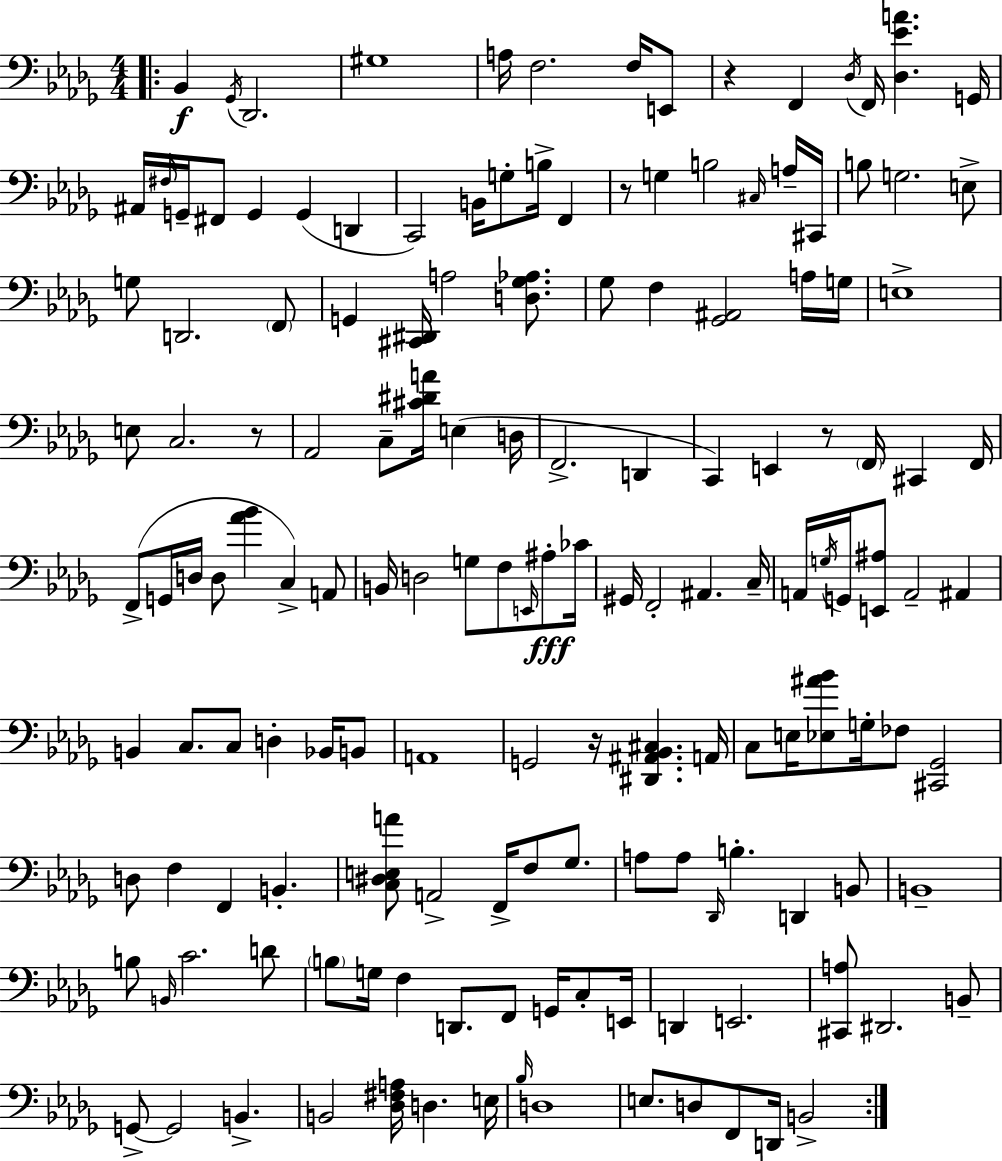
Bb2/q {Gb2/s} Db2/h. G#3/w A3/s F3/h. F3/s E2/e R/q F2/q {Db3/s} F2/s [Db3,Eb4,A4]/q. G2/s A#2/s {F#3/s} G2/s F#2/e G2/q G2/q D2/q C2/h B2/s G3/e B3/s F2/q R/e G3/q B3/h {C#3/s} A3/s C#2/s B3/e G3/h. E3/e G3/e D2/h. F2/e G2/q [C#2,D#2]/s A3/h [D3,Gb3,Ab3]/e. Gb3/e F3/q [Gb2,A#2]/h A3/s G3/s E3/w E3/e C3/h. R/e Ab2/h C3/e [C#4,D#4,A4]/s E3/q D3/s F2/h. D2/q C2/q E2/q R/e F2/s C#2/q F2/s F2/e G2/s D3/s D3/e [Ab4,Bb4]/q C3/q A2/e B2/s D3/h G3/e F3/e {E2/s} A#3/e Cb4/s G#2/s F2/h A#2/q. C3/s A2/s {G3/s} G2/s [E2,A#3]/e A2/h A#2/q B2/q C3/e. C3/e D3/q Bb2/s B2/e A2/w G2/h R/s [D#2,A#2,Bb2,C#3]/q. A2/s C3/e E3/s [Eb3,A#4,Bb4]/e G3/s Fb3/e [C#2,Gb2]/h D3/e F3/q F2/q B2/q. [C3,D#3,E3,A4]/e A2/h F2/s F3/e Gb3/e. A3/e A3/e {Db2/s} B3/q. D2/q B2/e B2/w B3/e {B2/s} C4/h. D4/e B3/e G3/s F3/q D2/e. F2/e G2/s C3/e E2/s D2/q E2/h. [C#2,A3]/e D#2/h. B2/e G2/e G2/h B2/q. B2/h [Db3,F#3,A3]/s D3/q. E3/s {Bb3/s} D3/w E3/e. D3/e F2/e D2/s B2/h